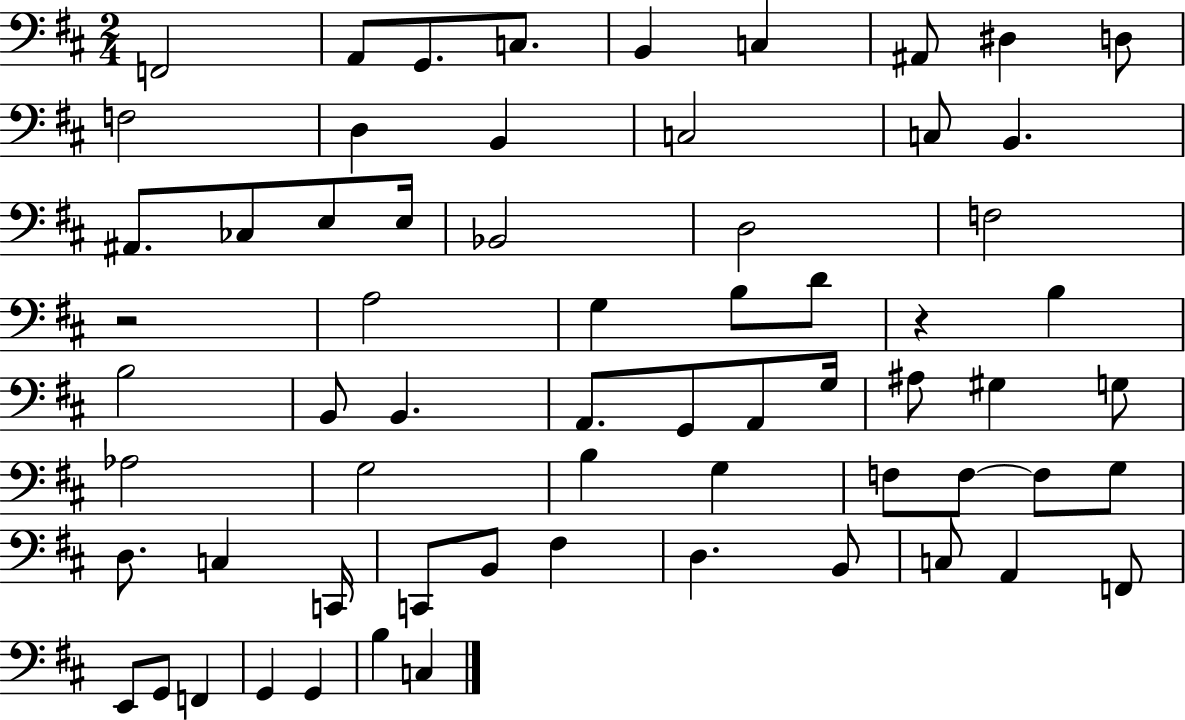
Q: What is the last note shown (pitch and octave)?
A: C3